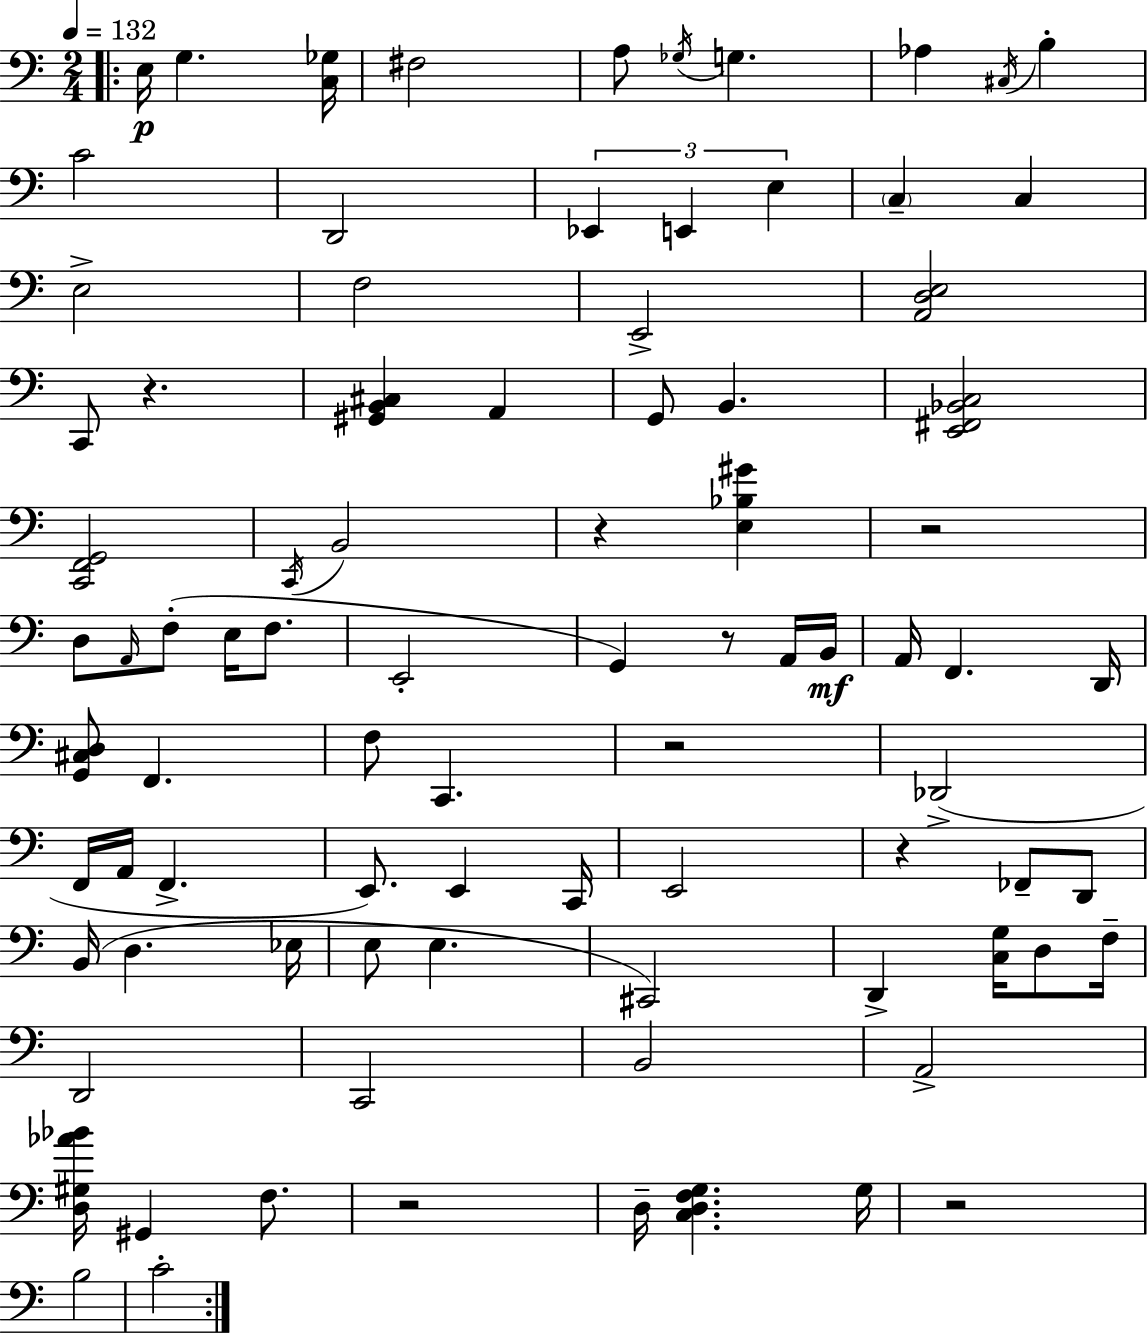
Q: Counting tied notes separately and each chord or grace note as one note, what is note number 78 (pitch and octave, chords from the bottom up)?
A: B3